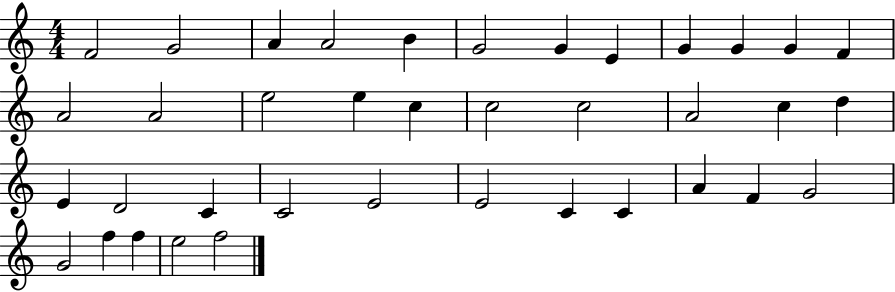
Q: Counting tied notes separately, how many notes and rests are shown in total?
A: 38